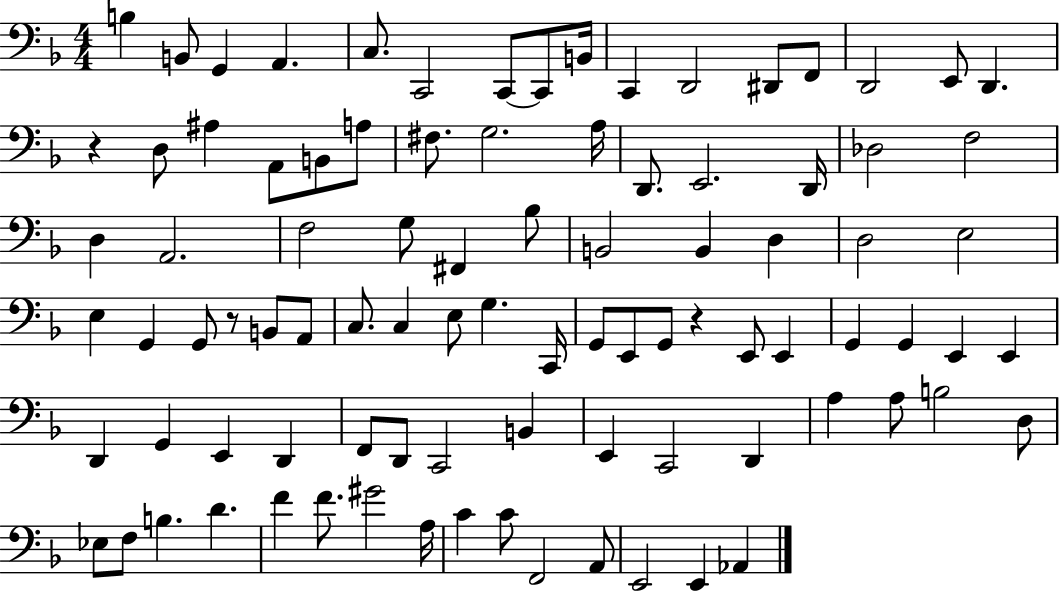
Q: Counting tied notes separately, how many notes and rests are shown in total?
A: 92